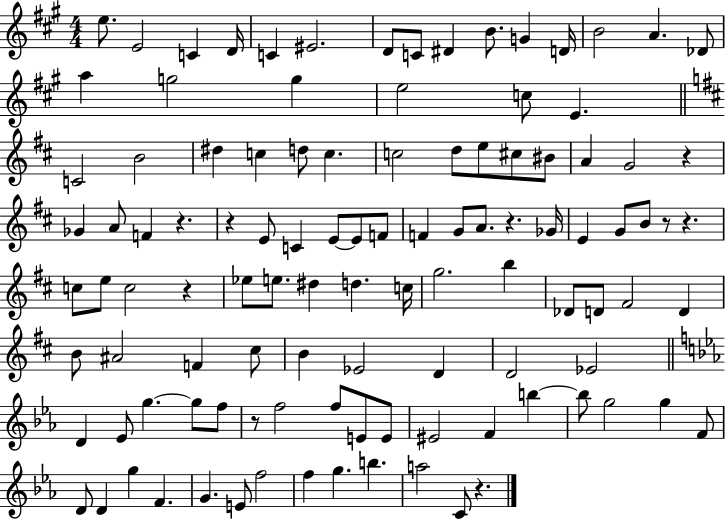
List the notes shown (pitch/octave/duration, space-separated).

E5/e. E4/h C4/q D4/s C4/q E#4/h. D4/e C4/e D#4/q B4/e. G4/q D4/s B4/h A4/q. Db4/e A5/q G5/h G5/q E5/h C5/e E4/q. C4/h B4/h D#5/q C5/q D5/e C5/q. C5/h D5/e E5/e C#5/e B#4/e A4/q G4/h R/q Gb4/q A4/e F4/q R/q. R/q E4/e C4/q E4/e E4/e F4/e F4/q G4/e A4/e. R/q. Gb4/s E4/q G4/e B4/e R/e R/q. C5/e E5/e C5/h R/q Eb5/e E5/e. D#5/q D5/q. C5/s G5/h. B5/q Db4/e D4/e F#4/h D4/q B4/e A#4/h F4/q C#5/e B4/q Eb4/h D4/q D4/h Eb4/h D4/q Eb4/e G5/q. G5/e F5/e R/e F5/h F5/e E4/e E4/e E#4/h F4/q B5/q B5/e G5/h G5/q F4/e D4/e D4/q G5/q F4/q. G4/q. E4/e F5/h F5/q G5/q. B5/q. A5/h C4/e R/q.